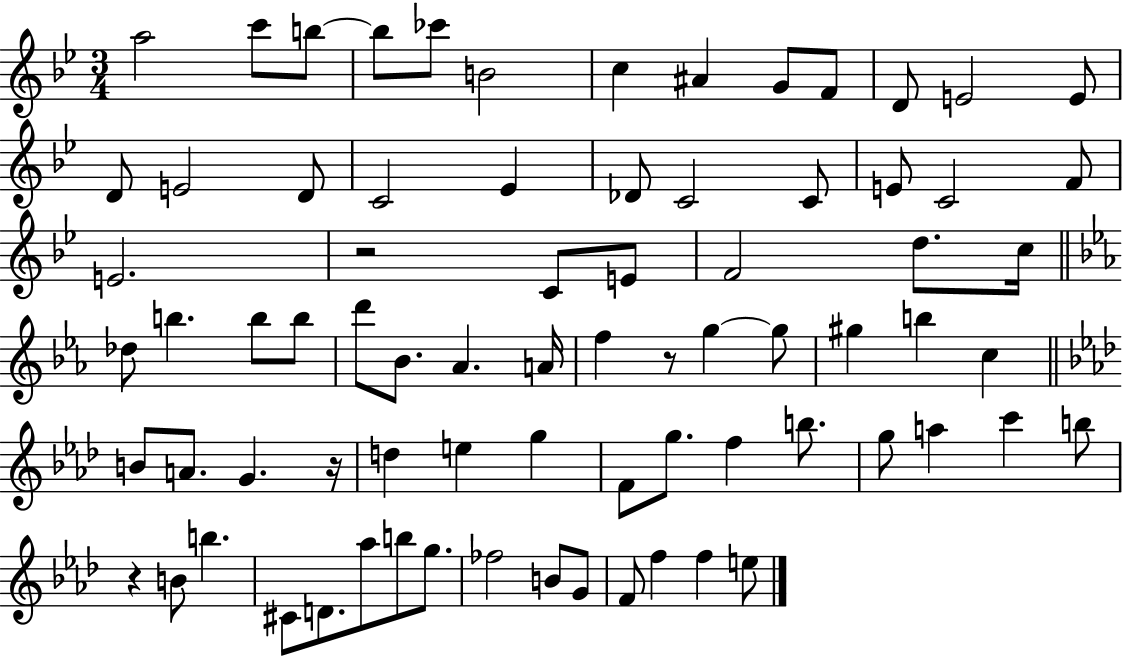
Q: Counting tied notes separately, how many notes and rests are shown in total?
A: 76